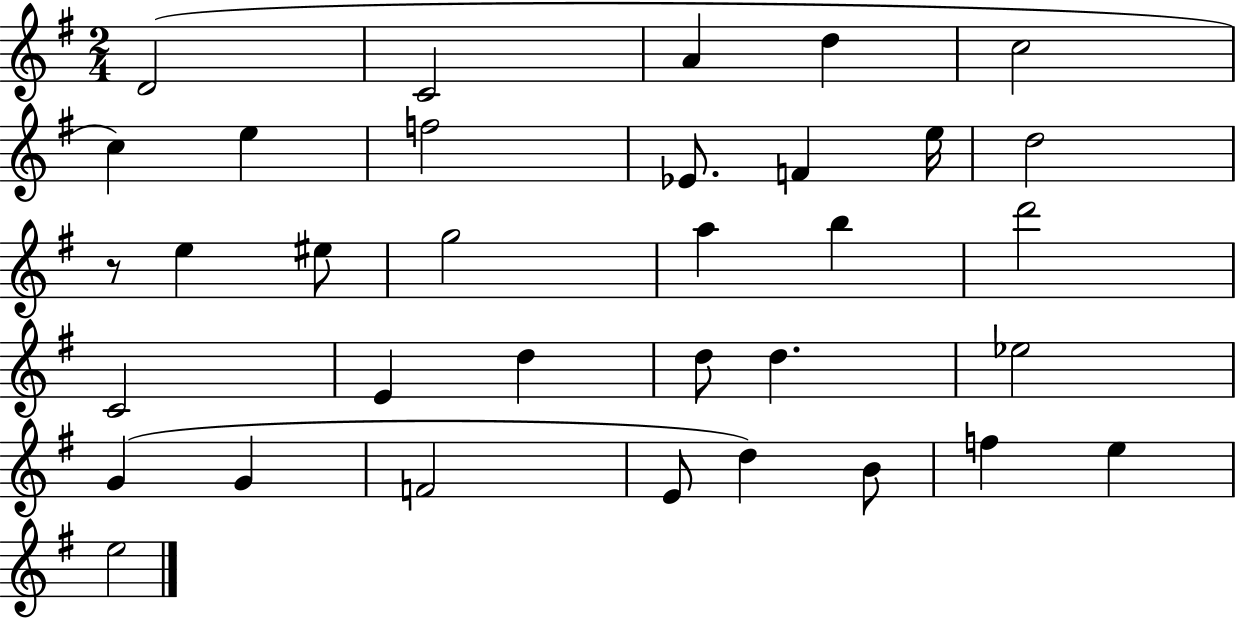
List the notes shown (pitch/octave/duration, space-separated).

D4/h C4/h A4/q D5/q C5/h C5/q E5/q F5/h Eb4/e. F4/q E5/s D5/h R/e E5/q E#5/e G5/h A5/q B5/q D6/h C4/h E4/q D5/q D5/e D5/q. Eb5/h G4/q G4/q F4/h E4/e D5/q B4/e F5/q E5/q E5/h